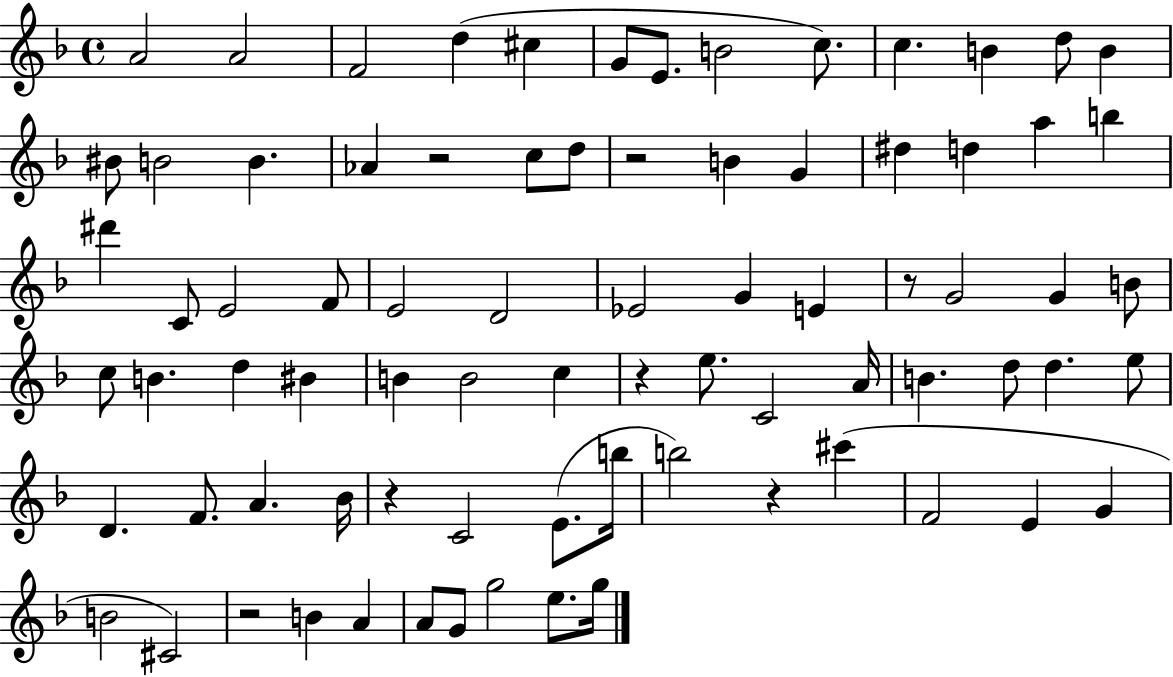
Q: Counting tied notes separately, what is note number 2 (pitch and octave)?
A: A4